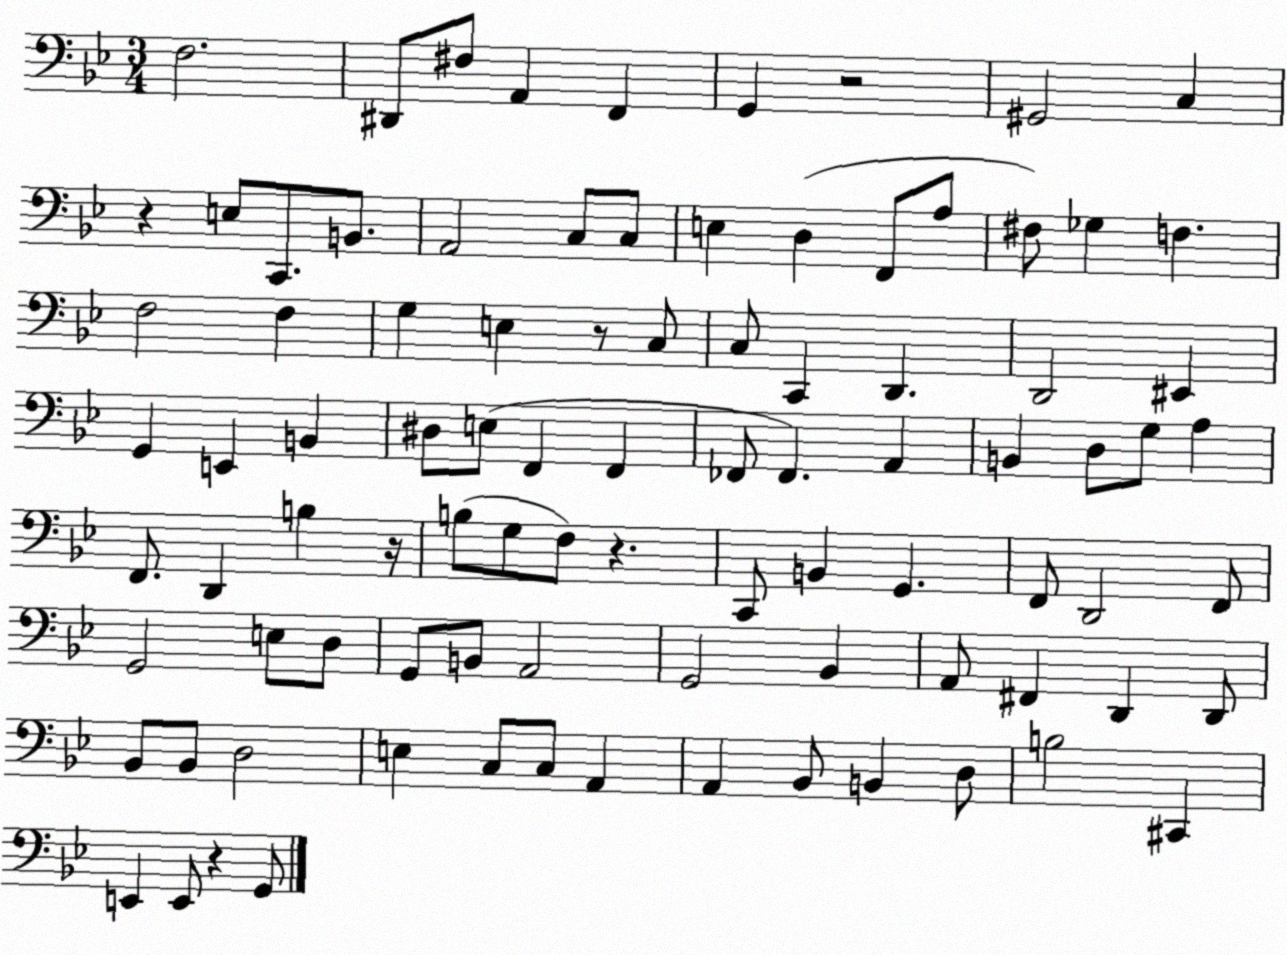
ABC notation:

X:1
T:
M:3/4
L:1/8
K:Bb clef=bass
F,6 | ^D,, ^F, A,,2 =F,,2 | G,,2 z4 | ^G,,4 C,2 |
z2 =E, C,,3/2 =B,,3/2 | A,,4 C, C, | =E,2 (D,2 F,, A, | ^F,) _G,2 =F,3 |
F,4 F,2 | G,2 =E,2 z C, | C, C,,2 D,,3 | D,,4 ^E,,2 |
G,,2 =E,,2 =B,,2 | ^D, (=E, F,,2 F,,2 | _F,, _F,,3) A,,2 | =B,,2 D, G, A,2 |
F,,3/2 D,,2 =B,2 z/2 | (=B, G, F,) z3 | C,, =B,,2 G,,3 | F,, D,,4 F,, |
G,,4 =E, D, | G,, =B,, A,,4 | G,,4 B,,2 | A,, ^F,,2 D,,2 D,, |
B,, B,, D,4 | =E,2 C, C, A,,2 | A,,2 B,, =B,,2 D, | =B,4 ^C,,2 |
=E,,2 =E,, z2 G,, |]